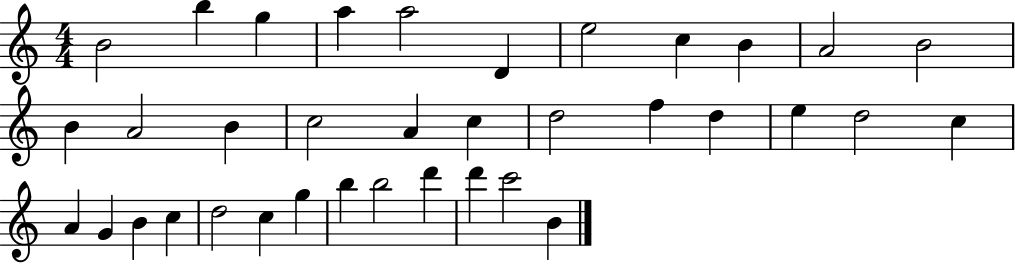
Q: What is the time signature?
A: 4/4